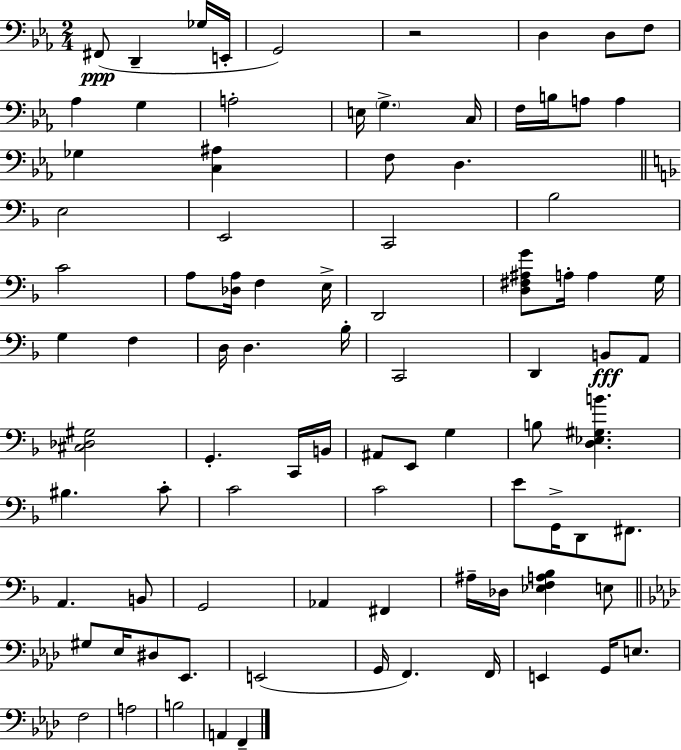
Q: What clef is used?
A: bass